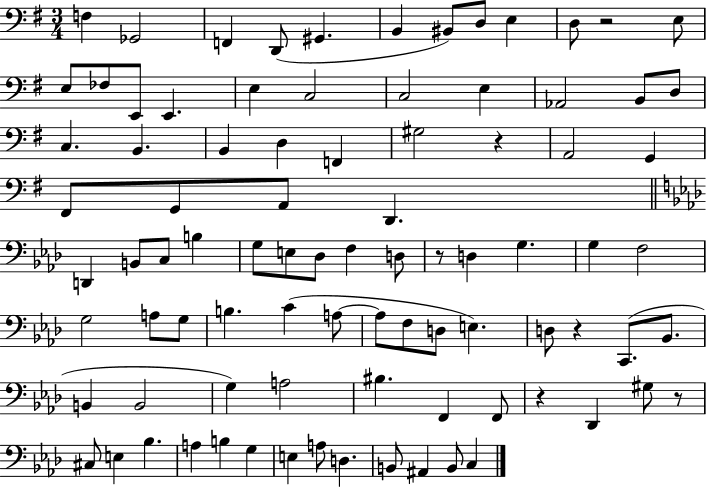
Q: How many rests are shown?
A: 6